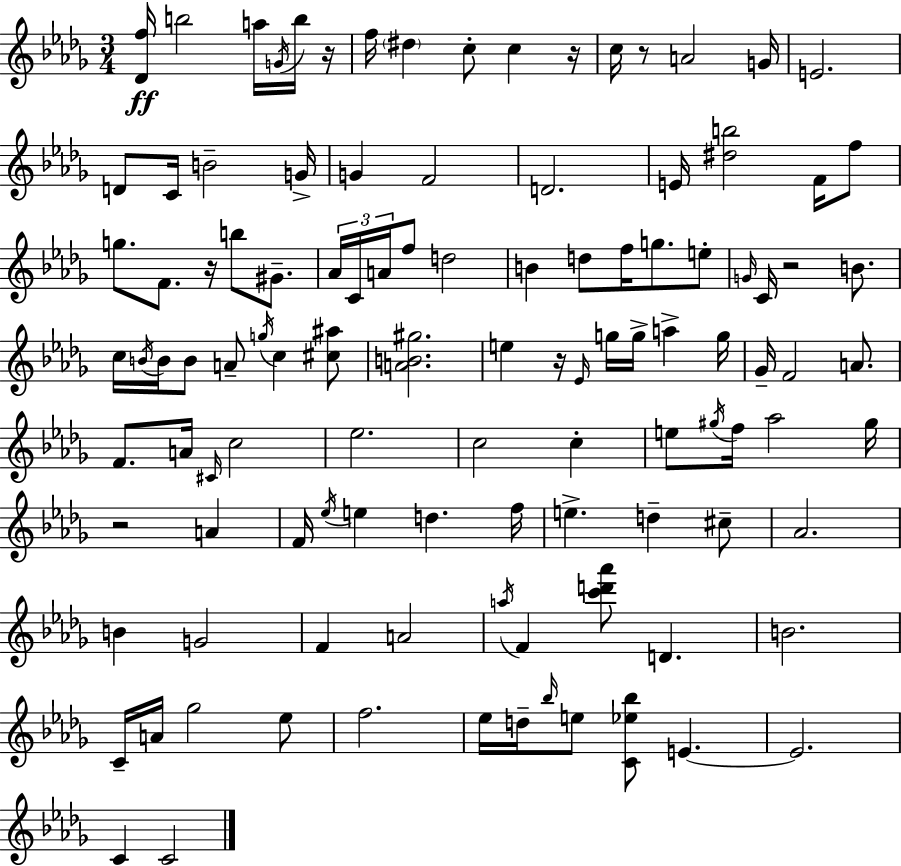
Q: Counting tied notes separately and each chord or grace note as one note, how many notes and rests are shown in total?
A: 111